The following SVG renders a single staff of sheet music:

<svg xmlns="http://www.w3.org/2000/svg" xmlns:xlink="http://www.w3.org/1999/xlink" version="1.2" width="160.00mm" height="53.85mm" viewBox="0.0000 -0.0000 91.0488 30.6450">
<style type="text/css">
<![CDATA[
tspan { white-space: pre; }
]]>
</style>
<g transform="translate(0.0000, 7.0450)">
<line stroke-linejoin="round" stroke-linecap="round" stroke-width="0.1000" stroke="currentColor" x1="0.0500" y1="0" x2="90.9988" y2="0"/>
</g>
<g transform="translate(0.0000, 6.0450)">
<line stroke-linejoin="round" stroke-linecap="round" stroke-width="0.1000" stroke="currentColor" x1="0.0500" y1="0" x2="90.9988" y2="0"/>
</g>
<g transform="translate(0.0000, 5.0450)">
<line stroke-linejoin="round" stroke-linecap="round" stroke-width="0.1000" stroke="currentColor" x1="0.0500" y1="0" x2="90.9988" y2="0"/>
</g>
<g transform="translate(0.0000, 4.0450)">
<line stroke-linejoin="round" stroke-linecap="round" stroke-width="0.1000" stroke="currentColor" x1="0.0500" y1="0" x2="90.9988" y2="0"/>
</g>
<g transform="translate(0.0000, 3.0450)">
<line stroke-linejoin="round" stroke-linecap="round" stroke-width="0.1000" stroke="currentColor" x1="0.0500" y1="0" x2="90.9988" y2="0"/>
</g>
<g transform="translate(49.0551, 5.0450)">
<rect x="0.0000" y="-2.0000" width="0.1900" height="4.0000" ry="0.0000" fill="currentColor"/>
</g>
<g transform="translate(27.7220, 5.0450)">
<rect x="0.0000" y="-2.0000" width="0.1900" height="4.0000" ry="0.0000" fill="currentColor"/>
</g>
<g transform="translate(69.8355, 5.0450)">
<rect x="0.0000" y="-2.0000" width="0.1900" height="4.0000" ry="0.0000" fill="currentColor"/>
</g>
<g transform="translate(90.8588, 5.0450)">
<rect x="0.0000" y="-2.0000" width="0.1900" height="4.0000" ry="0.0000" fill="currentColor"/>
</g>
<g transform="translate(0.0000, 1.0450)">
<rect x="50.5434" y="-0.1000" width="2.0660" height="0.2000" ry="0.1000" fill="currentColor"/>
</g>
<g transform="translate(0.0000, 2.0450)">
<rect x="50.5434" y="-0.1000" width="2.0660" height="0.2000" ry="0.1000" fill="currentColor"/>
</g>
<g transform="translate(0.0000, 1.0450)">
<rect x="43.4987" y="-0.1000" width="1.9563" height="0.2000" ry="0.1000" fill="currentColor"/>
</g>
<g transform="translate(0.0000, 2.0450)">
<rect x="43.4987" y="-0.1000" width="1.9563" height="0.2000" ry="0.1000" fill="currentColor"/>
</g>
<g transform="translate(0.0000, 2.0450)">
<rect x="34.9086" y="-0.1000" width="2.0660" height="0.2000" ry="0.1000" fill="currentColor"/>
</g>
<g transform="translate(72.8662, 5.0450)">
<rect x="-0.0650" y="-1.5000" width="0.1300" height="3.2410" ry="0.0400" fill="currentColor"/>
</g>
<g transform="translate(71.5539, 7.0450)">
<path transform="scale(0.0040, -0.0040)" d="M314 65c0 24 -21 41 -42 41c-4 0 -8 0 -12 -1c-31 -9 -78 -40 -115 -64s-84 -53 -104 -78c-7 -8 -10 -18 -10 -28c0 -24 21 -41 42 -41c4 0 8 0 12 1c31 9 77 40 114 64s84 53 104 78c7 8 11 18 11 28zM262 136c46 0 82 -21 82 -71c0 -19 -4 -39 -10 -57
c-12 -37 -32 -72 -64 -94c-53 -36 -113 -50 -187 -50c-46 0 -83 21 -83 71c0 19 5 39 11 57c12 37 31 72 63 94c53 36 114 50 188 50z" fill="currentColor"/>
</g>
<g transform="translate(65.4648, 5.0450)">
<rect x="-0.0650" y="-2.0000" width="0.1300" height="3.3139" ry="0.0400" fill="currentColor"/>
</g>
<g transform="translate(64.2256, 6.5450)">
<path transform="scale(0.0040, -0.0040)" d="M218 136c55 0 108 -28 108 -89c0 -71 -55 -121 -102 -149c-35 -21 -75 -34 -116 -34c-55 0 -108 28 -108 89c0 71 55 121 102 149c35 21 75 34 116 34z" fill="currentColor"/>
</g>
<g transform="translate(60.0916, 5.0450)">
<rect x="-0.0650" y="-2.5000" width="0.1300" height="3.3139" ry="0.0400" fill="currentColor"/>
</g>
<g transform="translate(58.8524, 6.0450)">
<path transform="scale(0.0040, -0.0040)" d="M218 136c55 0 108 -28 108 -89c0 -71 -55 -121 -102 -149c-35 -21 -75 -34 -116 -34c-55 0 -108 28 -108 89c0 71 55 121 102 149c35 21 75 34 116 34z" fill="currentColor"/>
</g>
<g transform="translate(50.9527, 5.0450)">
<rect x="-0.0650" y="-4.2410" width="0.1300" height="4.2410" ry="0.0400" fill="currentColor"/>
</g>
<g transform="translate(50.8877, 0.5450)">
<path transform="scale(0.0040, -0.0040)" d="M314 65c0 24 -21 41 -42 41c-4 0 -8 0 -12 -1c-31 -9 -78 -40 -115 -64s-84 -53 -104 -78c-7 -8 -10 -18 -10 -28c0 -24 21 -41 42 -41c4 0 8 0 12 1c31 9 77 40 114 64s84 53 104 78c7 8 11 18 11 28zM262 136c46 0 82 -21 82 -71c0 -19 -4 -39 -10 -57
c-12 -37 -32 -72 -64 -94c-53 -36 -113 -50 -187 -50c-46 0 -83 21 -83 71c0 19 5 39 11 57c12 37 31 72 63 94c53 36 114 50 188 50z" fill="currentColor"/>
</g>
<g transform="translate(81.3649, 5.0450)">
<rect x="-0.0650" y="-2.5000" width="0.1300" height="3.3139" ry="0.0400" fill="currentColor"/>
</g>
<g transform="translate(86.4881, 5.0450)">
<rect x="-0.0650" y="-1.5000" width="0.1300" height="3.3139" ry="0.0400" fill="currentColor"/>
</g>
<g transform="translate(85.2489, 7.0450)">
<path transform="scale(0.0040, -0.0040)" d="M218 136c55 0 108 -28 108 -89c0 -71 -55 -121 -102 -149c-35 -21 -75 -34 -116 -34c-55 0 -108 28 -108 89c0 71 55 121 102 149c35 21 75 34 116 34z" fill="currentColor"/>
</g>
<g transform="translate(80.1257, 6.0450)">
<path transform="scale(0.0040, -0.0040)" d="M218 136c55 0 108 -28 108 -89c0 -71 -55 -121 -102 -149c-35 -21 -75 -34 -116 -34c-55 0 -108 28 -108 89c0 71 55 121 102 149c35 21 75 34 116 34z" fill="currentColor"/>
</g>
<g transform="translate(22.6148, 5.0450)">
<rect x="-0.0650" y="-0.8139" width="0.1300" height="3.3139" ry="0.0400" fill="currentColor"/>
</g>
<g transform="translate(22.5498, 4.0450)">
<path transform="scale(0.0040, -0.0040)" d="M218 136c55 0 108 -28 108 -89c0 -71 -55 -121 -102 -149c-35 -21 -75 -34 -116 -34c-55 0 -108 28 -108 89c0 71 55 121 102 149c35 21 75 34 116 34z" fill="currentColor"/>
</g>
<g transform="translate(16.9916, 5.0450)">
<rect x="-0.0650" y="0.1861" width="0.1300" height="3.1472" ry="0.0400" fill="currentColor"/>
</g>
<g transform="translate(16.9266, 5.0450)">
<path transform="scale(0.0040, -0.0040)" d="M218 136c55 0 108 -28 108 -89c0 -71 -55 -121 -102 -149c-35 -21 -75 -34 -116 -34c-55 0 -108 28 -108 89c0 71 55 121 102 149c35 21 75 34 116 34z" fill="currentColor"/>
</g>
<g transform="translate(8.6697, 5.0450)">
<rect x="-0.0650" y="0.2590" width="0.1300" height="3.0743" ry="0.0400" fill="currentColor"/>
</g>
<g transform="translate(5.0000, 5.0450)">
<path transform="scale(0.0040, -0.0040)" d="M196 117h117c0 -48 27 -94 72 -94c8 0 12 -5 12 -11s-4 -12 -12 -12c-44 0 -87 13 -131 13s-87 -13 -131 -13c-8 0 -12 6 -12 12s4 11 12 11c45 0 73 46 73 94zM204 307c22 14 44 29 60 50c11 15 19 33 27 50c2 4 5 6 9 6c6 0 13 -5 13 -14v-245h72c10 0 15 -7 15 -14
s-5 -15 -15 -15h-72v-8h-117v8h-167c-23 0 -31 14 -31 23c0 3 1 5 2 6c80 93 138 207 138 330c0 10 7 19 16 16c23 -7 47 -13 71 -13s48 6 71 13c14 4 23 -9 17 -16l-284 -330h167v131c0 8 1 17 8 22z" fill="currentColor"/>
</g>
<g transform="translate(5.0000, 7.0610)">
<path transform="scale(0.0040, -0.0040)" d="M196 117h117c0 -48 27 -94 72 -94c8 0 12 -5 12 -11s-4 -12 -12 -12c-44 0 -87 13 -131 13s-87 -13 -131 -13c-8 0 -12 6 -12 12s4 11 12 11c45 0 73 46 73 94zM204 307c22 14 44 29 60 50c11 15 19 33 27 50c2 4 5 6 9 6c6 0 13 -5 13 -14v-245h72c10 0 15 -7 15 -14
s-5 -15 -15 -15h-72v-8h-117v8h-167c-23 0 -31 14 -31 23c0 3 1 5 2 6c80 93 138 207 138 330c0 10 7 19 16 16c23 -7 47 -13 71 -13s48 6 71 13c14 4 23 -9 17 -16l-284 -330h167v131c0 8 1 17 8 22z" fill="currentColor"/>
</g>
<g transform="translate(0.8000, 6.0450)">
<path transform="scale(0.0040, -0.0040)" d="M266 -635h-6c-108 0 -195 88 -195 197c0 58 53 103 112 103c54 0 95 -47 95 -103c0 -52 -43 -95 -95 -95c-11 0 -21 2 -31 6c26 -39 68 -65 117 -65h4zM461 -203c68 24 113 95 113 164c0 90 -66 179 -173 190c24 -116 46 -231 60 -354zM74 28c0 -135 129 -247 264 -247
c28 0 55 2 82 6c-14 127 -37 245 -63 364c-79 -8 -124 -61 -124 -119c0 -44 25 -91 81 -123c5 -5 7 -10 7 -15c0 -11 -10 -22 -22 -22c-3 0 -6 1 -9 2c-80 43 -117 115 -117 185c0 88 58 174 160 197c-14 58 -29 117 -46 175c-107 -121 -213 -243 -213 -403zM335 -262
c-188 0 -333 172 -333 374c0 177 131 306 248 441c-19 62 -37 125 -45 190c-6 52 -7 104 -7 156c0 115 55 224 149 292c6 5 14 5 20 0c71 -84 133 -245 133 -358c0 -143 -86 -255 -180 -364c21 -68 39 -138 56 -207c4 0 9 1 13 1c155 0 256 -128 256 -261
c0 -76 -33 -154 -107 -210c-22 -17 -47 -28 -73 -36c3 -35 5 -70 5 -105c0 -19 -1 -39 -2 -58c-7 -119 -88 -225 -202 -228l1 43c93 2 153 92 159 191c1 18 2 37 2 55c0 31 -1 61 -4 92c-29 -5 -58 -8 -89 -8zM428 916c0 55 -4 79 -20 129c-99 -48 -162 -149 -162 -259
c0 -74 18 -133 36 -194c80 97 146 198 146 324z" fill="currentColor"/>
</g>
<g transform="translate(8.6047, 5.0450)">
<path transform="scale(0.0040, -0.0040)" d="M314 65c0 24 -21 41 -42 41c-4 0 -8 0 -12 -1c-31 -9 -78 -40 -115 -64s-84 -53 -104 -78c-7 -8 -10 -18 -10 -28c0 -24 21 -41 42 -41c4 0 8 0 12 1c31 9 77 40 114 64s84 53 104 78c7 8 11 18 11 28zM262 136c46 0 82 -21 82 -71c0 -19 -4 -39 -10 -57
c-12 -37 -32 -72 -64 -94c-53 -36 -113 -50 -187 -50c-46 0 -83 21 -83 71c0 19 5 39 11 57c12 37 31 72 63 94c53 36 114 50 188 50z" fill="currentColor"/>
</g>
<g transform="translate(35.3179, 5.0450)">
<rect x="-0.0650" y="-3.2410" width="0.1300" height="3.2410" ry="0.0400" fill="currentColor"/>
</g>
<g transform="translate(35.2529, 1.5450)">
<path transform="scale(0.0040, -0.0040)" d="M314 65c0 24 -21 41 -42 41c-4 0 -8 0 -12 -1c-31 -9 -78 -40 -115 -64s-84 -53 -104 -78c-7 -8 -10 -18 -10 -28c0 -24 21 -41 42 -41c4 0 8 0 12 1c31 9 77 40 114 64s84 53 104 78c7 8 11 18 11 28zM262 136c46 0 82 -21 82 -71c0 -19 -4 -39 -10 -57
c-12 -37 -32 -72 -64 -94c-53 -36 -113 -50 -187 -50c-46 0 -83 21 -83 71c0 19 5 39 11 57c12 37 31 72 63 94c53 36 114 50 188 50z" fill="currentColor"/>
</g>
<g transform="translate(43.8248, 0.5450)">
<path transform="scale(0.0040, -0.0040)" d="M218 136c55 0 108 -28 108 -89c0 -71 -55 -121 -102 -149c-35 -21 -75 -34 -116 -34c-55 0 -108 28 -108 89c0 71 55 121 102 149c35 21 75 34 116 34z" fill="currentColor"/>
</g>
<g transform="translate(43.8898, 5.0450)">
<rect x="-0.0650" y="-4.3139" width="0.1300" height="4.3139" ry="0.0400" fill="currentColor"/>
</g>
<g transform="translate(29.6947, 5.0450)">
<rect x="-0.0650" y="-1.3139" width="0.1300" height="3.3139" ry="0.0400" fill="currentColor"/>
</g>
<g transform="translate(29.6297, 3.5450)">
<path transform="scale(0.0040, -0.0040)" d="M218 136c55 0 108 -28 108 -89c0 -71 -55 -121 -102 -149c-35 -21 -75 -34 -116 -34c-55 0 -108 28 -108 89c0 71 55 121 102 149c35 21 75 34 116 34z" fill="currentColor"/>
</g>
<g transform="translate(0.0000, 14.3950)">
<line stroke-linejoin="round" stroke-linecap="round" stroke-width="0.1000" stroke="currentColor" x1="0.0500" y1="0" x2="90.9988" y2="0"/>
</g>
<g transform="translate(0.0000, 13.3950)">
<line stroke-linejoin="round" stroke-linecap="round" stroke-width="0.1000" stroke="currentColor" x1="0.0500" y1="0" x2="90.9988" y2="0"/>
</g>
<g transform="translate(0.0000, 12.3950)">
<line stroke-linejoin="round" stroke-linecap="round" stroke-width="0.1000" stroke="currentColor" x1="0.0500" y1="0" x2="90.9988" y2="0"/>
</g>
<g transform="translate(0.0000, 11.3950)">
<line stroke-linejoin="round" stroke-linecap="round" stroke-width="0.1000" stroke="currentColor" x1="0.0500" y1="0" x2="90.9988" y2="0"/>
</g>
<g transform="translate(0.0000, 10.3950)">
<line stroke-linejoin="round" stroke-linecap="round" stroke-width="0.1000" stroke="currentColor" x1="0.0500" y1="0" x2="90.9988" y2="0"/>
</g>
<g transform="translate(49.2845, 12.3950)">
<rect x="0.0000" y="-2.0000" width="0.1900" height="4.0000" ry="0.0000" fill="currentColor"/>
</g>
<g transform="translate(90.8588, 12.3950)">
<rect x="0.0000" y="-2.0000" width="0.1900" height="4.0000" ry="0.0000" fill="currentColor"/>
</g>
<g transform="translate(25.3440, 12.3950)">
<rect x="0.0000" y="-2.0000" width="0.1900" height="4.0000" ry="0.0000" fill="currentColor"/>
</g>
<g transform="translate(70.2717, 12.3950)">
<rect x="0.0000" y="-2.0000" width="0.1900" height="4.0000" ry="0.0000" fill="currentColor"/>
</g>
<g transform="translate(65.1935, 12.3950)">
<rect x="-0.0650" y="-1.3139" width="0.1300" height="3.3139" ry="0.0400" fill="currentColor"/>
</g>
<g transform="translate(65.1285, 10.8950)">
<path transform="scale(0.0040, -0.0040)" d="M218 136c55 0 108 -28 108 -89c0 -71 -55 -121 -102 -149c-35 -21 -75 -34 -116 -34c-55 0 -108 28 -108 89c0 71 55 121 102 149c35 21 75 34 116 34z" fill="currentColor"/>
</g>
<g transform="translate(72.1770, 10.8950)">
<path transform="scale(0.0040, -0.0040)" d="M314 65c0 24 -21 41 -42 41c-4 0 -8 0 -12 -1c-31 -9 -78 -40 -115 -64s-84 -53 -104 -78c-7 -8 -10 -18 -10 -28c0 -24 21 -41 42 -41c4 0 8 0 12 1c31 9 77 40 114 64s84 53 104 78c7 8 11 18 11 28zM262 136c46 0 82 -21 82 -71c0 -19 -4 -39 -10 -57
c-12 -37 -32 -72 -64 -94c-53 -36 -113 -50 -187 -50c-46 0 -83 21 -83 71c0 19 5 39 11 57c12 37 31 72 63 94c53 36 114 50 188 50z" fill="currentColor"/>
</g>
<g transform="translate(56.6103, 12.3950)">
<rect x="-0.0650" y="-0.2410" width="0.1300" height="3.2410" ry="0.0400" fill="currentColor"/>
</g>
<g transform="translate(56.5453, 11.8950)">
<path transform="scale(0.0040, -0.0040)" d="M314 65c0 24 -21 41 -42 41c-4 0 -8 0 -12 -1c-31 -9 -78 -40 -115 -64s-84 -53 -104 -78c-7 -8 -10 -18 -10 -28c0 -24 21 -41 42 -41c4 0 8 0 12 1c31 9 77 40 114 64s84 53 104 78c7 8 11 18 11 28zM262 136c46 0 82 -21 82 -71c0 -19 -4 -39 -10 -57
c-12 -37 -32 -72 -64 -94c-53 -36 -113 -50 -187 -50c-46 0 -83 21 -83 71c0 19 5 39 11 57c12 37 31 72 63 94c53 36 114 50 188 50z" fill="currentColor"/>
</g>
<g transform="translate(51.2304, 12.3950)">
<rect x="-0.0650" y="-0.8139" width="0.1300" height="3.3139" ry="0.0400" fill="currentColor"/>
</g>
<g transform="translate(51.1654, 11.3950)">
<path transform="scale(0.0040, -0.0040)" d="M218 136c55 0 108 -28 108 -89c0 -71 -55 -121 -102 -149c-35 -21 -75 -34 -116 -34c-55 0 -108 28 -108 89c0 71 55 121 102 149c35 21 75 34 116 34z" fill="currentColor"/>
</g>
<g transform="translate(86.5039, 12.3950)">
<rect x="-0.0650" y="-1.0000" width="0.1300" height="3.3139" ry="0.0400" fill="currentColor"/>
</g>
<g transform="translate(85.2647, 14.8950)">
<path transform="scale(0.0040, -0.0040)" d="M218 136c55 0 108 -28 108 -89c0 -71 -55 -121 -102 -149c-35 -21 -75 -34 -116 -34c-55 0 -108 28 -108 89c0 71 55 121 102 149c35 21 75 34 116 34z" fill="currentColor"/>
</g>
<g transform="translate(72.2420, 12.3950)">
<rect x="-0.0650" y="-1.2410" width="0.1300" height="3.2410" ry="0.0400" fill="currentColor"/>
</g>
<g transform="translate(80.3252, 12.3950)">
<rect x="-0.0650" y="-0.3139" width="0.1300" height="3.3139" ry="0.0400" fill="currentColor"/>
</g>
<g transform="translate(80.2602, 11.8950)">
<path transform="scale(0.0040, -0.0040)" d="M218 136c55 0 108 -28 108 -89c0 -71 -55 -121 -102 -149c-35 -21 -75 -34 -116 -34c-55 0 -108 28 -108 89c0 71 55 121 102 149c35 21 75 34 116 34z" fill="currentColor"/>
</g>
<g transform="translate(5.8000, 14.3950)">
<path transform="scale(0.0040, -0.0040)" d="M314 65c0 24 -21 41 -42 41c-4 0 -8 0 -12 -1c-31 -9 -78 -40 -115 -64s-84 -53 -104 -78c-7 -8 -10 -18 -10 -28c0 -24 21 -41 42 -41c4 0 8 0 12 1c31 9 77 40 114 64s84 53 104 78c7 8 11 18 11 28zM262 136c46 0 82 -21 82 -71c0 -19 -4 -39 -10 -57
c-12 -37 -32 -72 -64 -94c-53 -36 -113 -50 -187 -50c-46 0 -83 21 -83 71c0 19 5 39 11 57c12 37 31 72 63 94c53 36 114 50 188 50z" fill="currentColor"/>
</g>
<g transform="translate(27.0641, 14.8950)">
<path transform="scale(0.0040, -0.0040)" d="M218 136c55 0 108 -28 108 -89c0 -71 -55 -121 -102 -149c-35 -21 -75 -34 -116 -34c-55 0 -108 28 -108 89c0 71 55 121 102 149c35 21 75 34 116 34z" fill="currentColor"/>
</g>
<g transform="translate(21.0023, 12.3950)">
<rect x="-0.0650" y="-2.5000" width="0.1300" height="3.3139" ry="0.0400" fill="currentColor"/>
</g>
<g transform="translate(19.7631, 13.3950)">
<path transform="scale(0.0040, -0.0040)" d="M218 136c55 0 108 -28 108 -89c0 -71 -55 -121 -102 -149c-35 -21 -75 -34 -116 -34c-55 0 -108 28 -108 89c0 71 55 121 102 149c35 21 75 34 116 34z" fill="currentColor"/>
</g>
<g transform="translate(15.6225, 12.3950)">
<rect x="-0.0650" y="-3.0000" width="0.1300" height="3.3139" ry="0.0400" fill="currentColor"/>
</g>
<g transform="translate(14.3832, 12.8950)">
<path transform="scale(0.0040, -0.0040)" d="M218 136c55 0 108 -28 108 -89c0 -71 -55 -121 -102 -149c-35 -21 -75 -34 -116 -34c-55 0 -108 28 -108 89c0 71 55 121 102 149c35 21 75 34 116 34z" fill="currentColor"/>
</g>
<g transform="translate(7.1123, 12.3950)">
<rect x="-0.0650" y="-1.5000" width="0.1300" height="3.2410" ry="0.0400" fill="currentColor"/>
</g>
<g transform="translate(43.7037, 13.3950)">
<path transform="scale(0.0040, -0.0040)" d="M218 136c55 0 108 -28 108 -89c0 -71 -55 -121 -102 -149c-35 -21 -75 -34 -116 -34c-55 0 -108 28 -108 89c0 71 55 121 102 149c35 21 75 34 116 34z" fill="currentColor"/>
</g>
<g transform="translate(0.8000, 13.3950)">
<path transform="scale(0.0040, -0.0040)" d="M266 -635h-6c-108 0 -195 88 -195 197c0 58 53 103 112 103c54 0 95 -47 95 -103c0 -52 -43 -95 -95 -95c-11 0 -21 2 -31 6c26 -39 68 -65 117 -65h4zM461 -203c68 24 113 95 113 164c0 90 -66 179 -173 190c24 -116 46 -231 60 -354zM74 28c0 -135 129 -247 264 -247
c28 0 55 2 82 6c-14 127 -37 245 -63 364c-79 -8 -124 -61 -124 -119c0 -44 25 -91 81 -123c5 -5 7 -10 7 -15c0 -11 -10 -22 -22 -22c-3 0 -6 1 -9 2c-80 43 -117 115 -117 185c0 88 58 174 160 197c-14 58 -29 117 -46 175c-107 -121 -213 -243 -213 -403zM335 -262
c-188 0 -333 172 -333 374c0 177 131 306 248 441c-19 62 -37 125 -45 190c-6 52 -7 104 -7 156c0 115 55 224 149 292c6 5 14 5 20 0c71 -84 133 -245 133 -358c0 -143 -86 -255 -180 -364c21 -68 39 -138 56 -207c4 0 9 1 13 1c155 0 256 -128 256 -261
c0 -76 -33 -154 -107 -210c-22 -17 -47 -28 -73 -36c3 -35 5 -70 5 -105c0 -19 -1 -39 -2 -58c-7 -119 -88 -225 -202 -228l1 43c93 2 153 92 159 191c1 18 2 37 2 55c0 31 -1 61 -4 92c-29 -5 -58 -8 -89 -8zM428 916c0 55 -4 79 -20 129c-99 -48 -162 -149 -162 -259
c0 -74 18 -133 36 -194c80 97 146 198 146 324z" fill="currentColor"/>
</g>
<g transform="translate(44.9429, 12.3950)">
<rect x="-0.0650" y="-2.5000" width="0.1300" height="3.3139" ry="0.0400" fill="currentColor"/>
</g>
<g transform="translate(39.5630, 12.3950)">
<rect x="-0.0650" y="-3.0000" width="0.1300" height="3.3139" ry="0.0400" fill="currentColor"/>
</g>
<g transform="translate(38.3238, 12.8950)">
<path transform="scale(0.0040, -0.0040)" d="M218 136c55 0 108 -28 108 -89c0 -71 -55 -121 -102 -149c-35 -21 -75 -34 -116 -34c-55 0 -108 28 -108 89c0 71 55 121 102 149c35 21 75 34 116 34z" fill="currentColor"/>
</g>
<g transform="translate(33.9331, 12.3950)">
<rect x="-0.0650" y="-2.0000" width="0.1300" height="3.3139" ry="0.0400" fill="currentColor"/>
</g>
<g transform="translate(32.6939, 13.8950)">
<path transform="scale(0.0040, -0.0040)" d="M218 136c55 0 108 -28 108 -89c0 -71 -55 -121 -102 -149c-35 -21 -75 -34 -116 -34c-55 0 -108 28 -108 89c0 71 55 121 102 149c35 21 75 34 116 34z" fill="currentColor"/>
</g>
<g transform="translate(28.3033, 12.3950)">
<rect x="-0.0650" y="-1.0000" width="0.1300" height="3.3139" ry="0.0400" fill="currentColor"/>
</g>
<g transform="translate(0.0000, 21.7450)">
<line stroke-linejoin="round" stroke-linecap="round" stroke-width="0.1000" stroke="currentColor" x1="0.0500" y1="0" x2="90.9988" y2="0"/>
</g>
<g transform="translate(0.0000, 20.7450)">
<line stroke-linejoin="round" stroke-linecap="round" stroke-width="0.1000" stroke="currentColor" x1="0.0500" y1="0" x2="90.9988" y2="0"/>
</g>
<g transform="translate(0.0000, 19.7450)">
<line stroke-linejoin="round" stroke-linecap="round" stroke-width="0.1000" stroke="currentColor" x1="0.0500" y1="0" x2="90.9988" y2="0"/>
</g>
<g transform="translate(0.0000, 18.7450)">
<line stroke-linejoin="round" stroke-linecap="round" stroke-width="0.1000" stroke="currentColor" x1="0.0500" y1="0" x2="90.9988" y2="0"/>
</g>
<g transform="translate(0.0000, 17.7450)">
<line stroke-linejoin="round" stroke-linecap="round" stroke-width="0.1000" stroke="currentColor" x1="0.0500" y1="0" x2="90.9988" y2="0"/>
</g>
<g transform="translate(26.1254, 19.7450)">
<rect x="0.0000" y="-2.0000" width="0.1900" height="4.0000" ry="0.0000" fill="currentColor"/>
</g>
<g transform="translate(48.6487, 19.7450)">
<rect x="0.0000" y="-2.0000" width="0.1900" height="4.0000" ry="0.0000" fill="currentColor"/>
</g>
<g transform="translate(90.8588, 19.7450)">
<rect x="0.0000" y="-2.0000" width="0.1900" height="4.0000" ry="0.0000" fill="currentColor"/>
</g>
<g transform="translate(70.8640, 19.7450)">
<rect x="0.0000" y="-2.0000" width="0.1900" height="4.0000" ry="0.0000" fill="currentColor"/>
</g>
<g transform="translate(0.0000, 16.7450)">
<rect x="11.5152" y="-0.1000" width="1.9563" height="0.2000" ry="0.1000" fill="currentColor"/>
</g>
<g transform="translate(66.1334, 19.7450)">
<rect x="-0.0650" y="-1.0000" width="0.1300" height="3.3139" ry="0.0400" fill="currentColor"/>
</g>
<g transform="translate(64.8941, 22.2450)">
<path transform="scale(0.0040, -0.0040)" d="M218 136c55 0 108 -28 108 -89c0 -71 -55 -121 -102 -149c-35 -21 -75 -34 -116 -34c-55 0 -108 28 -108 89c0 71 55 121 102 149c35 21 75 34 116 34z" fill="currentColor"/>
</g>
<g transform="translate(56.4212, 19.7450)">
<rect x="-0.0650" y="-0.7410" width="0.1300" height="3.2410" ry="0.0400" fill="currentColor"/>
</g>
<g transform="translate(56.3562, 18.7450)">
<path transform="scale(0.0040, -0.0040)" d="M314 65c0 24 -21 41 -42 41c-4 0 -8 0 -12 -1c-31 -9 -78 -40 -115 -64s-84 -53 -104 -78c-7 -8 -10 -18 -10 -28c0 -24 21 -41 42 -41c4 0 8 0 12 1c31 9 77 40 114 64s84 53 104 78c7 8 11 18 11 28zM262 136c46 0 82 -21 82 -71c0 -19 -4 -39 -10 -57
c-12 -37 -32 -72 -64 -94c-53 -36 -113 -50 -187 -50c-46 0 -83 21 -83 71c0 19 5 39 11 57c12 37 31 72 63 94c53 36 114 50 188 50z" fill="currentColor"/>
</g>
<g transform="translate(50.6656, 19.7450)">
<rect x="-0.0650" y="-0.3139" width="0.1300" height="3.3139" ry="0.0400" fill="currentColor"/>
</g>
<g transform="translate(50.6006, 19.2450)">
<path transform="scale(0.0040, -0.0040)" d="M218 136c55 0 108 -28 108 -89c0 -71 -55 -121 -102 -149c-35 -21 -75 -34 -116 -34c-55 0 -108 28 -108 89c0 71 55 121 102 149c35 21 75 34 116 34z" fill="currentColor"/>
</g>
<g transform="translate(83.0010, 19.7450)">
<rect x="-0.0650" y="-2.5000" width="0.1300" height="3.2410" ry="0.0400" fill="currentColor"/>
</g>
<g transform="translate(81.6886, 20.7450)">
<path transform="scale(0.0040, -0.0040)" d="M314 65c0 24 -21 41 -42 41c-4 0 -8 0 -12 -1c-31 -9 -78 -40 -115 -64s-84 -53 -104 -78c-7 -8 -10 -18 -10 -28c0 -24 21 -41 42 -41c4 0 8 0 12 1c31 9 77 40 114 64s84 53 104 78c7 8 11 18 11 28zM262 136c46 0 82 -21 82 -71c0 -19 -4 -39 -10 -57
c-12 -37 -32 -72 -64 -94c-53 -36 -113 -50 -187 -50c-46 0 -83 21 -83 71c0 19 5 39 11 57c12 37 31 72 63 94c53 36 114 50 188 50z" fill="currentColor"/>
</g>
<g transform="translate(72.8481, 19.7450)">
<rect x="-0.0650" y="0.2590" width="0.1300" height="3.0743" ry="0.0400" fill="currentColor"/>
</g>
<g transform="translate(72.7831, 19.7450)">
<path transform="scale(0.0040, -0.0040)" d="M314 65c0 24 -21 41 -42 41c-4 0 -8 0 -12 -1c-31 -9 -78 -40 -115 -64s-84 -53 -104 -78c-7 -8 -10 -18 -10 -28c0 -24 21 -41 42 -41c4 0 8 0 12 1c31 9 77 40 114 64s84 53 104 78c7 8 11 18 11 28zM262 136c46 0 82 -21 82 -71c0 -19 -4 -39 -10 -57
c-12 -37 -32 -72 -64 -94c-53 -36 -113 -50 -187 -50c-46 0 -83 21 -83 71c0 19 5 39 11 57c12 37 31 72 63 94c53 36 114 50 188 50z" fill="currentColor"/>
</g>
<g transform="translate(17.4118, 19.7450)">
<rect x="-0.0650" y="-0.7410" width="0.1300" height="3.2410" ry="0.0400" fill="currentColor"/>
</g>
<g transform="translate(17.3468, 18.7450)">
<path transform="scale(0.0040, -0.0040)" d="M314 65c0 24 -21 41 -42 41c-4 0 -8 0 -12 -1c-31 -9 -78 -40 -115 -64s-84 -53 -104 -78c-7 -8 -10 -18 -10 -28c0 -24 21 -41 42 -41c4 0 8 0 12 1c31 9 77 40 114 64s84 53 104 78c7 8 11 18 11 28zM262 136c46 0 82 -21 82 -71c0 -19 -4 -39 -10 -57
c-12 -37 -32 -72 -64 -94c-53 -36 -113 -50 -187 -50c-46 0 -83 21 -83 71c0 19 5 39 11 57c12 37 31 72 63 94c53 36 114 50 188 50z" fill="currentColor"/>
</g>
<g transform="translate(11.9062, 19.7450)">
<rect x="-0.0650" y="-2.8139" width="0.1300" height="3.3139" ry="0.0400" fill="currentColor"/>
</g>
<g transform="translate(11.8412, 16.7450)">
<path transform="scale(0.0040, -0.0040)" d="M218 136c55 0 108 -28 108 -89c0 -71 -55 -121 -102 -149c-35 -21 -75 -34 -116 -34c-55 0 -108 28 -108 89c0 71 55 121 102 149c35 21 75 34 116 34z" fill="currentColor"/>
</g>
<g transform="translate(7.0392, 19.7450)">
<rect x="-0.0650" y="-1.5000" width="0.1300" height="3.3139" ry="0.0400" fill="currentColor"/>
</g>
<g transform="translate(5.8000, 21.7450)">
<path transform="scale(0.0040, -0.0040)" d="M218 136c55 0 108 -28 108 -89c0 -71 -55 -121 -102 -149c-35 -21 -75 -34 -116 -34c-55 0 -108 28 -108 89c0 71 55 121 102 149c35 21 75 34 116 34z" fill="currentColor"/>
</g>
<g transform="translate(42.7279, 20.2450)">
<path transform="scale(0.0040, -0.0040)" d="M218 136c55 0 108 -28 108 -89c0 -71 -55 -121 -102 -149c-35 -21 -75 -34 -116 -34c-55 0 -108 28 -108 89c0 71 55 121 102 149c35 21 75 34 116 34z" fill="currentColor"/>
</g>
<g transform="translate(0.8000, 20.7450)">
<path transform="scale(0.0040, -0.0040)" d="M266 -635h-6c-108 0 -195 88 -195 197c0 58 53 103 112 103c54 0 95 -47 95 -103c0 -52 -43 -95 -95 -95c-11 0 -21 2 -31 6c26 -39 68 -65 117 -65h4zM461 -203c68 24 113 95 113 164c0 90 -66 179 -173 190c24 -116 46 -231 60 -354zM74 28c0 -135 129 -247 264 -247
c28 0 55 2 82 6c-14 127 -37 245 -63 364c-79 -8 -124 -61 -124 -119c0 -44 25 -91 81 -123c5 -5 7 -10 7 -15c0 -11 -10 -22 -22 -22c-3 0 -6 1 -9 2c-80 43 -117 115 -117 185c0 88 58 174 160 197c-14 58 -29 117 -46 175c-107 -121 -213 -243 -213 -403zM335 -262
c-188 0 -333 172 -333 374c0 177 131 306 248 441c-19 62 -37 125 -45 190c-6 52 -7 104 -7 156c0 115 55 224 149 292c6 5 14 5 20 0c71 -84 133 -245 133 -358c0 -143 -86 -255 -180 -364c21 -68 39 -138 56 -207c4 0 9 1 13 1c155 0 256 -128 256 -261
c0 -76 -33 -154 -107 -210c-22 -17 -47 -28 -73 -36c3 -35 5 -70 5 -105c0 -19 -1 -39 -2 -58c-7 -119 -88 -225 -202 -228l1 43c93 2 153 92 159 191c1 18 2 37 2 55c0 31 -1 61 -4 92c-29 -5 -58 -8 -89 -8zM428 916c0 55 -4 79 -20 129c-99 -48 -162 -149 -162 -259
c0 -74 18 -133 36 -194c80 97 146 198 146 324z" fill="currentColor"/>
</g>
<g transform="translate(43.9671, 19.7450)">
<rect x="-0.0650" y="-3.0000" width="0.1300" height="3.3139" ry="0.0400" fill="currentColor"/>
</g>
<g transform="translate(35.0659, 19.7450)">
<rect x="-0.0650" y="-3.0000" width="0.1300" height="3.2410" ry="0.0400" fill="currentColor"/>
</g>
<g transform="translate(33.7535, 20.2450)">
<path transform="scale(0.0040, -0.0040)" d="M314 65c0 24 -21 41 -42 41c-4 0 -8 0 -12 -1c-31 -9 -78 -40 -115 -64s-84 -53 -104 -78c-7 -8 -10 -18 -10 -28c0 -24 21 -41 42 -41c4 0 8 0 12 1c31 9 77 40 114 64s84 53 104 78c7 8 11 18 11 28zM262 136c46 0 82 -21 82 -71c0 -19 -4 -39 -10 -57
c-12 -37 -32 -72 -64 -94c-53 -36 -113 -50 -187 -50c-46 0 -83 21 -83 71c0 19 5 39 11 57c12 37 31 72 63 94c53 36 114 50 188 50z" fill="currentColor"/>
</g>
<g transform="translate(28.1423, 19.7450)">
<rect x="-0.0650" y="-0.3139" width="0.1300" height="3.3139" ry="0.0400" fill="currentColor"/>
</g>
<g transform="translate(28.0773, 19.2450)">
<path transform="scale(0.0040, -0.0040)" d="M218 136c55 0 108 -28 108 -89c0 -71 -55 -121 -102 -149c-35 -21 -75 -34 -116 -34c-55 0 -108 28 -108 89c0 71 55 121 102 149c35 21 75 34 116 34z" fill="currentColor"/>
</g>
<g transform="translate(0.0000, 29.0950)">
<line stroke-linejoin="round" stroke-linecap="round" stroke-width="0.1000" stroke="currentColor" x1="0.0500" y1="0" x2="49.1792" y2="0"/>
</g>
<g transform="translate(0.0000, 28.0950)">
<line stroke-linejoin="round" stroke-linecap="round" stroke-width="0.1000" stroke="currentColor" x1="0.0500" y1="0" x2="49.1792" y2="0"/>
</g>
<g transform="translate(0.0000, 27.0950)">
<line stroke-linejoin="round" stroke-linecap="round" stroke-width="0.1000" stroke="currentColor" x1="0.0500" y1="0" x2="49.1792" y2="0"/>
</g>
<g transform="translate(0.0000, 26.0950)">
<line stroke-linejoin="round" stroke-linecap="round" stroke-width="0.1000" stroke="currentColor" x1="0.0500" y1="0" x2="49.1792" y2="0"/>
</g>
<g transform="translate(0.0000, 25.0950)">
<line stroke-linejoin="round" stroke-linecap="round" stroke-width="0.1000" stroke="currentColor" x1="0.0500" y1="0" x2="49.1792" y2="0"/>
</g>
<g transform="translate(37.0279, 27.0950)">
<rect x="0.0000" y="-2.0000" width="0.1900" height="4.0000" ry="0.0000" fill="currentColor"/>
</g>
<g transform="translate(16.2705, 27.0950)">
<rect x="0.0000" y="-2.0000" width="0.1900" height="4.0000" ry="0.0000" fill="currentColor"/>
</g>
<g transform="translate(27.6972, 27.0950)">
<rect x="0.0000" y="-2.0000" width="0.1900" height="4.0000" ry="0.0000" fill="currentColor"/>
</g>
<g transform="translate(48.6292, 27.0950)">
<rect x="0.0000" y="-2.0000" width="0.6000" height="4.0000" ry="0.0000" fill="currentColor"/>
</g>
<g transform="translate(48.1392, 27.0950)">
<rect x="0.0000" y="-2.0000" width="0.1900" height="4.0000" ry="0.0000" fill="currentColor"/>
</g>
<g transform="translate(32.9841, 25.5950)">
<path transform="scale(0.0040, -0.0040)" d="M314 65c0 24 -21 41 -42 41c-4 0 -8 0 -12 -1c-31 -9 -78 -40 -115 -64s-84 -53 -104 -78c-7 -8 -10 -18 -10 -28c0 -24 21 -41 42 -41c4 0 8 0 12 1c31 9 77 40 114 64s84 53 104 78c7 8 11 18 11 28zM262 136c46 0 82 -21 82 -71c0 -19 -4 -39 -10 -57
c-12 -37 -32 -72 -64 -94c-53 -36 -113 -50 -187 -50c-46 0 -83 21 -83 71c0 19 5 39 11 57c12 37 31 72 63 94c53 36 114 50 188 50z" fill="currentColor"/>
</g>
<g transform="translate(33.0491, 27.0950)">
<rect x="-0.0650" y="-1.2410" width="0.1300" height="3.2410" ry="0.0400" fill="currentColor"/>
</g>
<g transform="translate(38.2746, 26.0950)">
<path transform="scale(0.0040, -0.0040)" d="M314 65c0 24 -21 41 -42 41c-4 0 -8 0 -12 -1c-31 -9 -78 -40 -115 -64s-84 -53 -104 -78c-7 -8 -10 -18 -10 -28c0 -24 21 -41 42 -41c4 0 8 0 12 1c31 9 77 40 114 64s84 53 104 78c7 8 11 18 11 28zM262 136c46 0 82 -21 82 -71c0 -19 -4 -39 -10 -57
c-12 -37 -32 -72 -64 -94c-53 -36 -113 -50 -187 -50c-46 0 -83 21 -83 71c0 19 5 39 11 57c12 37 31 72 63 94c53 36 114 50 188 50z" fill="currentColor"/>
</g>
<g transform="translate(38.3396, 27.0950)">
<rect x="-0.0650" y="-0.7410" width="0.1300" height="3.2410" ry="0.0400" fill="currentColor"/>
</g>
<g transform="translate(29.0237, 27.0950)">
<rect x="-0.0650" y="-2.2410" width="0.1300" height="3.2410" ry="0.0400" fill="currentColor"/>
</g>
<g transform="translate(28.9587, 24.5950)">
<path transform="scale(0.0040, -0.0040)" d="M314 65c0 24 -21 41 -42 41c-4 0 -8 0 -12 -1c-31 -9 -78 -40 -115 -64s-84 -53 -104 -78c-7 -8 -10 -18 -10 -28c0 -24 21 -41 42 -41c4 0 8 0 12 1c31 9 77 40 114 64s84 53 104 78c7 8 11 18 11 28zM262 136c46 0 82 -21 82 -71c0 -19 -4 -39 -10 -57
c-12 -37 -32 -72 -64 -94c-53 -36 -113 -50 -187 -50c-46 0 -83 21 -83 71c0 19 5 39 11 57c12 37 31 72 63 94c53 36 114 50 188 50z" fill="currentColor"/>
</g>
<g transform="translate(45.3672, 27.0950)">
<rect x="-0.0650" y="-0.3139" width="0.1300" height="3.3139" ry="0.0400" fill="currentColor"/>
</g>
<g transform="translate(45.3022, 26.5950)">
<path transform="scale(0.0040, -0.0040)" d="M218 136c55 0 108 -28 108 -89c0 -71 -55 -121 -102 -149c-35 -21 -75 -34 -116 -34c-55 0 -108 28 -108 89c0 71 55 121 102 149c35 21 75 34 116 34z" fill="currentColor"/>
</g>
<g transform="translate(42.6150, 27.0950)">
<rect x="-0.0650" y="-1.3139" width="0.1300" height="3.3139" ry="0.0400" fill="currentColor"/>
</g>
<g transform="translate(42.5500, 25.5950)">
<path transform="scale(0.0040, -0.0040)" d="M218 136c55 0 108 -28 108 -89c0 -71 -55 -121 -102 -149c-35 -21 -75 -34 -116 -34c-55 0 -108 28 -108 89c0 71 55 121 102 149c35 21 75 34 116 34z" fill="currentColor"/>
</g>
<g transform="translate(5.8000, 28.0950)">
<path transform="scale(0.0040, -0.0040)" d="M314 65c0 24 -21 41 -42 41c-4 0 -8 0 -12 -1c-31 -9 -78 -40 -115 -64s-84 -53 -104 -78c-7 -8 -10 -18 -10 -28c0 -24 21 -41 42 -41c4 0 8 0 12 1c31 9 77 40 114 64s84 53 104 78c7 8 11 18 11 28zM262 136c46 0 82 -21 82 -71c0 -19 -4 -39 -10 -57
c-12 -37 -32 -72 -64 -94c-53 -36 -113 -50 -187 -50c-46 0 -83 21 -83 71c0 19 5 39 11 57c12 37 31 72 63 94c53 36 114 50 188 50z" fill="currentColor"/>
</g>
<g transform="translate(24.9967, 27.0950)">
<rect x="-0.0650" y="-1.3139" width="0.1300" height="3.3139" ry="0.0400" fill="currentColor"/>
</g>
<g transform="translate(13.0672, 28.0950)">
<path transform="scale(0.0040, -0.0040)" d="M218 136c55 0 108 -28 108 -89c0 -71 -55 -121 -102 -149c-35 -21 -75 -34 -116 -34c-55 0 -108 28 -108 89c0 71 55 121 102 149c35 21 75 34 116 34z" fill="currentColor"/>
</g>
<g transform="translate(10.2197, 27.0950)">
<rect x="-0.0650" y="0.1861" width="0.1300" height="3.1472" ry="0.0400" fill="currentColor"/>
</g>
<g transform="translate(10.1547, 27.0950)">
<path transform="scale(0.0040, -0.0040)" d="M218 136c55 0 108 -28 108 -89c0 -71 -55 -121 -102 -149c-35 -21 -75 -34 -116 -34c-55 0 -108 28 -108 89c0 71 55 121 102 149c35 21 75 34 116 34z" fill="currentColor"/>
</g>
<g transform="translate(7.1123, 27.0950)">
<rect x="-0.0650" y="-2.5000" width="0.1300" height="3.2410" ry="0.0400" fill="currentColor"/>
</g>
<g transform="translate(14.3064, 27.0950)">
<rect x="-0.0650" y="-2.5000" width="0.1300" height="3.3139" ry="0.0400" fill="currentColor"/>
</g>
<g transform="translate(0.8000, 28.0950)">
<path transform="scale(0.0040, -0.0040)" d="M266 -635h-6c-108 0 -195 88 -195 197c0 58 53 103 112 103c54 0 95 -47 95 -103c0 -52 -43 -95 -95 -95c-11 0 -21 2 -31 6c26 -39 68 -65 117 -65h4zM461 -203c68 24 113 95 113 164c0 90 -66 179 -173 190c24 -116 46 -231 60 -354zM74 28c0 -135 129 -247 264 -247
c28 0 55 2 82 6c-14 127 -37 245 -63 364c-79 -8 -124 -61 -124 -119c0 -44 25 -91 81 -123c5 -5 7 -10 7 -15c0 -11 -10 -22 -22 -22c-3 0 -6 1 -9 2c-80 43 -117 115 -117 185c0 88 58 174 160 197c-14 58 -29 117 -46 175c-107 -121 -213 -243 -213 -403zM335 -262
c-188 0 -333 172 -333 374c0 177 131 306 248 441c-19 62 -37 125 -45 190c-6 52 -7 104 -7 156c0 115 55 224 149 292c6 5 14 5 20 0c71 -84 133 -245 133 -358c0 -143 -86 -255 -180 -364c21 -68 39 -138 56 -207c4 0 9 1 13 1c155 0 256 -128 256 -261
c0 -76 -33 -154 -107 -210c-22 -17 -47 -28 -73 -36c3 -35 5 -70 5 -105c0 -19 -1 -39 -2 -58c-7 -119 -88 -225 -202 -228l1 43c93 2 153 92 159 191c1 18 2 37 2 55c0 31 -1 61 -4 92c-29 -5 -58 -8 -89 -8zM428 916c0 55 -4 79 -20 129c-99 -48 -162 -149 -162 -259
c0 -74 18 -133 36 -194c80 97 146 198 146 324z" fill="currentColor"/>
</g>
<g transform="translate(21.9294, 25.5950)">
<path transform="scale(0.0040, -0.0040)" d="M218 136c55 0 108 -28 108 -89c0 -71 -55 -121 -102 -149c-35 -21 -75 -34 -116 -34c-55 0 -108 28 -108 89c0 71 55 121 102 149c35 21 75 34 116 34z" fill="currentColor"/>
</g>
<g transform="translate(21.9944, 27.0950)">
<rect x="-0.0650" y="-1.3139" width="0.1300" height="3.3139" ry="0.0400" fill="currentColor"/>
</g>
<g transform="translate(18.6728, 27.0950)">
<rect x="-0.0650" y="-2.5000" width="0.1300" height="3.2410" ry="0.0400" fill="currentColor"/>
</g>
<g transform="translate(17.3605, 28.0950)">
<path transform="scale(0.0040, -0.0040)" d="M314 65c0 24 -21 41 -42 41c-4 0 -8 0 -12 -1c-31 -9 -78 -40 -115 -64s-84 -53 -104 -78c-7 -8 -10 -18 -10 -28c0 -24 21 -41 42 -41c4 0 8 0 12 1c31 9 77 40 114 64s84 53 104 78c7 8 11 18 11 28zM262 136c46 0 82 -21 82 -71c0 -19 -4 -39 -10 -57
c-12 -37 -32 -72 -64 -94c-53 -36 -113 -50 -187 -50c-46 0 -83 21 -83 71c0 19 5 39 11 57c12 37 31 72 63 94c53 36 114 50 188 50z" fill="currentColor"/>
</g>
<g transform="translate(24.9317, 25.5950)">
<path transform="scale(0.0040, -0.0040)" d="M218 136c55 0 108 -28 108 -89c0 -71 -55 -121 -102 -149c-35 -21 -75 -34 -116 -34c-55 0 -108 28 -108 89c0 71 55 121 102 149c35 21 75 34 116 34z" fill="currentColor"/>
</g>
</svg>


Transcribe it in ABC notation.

X:1
T:
M:4/4
L:1/8
K:C
B4 B2 d2 | e2 b4 d'2 | d'4 G2 F2 | E4 G2 E2 |
E4 A2 G2 | D2 F2 A2 G2 | d2 c4 e2 | e4 c2 D2 |
E2 a2 d4 | c2 A4 A2 | c2 d4 D2 | B4 G4 |
G4 B2 G2 | G4 e2 e2 | g4 e4 | d4 e2 c2 |]